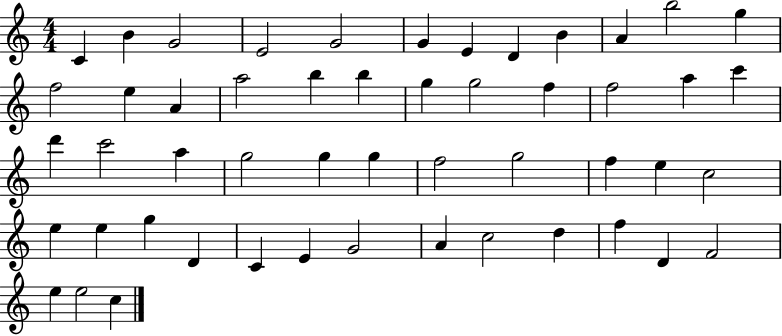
{
  \clef treble
  \numericTimeSignature
  \time 4/4
  \key c \major
  c'4 b'4 g'2 | e'2 g'2 | g'4 e'4 d'4 b'4 | a'4 b''2 g''4 | \break f''2 e''4 a'4 | a''2 b''4 b''4 | g''4 g''2 f''4 | f''2 a''4 c'''4 | \break d'''4 c'''2 a''4 | g''2 g''4 g''4 | f''2 g''2 | f''4 e''4 c''2 | \break e''4 e''4 g''4 d'4 | c'4 e'4 g'2 | a'4 c''2 d''4 | f''4 d'4 f'2 | \break e''4 e''2 c''4 | \bar "|."
}